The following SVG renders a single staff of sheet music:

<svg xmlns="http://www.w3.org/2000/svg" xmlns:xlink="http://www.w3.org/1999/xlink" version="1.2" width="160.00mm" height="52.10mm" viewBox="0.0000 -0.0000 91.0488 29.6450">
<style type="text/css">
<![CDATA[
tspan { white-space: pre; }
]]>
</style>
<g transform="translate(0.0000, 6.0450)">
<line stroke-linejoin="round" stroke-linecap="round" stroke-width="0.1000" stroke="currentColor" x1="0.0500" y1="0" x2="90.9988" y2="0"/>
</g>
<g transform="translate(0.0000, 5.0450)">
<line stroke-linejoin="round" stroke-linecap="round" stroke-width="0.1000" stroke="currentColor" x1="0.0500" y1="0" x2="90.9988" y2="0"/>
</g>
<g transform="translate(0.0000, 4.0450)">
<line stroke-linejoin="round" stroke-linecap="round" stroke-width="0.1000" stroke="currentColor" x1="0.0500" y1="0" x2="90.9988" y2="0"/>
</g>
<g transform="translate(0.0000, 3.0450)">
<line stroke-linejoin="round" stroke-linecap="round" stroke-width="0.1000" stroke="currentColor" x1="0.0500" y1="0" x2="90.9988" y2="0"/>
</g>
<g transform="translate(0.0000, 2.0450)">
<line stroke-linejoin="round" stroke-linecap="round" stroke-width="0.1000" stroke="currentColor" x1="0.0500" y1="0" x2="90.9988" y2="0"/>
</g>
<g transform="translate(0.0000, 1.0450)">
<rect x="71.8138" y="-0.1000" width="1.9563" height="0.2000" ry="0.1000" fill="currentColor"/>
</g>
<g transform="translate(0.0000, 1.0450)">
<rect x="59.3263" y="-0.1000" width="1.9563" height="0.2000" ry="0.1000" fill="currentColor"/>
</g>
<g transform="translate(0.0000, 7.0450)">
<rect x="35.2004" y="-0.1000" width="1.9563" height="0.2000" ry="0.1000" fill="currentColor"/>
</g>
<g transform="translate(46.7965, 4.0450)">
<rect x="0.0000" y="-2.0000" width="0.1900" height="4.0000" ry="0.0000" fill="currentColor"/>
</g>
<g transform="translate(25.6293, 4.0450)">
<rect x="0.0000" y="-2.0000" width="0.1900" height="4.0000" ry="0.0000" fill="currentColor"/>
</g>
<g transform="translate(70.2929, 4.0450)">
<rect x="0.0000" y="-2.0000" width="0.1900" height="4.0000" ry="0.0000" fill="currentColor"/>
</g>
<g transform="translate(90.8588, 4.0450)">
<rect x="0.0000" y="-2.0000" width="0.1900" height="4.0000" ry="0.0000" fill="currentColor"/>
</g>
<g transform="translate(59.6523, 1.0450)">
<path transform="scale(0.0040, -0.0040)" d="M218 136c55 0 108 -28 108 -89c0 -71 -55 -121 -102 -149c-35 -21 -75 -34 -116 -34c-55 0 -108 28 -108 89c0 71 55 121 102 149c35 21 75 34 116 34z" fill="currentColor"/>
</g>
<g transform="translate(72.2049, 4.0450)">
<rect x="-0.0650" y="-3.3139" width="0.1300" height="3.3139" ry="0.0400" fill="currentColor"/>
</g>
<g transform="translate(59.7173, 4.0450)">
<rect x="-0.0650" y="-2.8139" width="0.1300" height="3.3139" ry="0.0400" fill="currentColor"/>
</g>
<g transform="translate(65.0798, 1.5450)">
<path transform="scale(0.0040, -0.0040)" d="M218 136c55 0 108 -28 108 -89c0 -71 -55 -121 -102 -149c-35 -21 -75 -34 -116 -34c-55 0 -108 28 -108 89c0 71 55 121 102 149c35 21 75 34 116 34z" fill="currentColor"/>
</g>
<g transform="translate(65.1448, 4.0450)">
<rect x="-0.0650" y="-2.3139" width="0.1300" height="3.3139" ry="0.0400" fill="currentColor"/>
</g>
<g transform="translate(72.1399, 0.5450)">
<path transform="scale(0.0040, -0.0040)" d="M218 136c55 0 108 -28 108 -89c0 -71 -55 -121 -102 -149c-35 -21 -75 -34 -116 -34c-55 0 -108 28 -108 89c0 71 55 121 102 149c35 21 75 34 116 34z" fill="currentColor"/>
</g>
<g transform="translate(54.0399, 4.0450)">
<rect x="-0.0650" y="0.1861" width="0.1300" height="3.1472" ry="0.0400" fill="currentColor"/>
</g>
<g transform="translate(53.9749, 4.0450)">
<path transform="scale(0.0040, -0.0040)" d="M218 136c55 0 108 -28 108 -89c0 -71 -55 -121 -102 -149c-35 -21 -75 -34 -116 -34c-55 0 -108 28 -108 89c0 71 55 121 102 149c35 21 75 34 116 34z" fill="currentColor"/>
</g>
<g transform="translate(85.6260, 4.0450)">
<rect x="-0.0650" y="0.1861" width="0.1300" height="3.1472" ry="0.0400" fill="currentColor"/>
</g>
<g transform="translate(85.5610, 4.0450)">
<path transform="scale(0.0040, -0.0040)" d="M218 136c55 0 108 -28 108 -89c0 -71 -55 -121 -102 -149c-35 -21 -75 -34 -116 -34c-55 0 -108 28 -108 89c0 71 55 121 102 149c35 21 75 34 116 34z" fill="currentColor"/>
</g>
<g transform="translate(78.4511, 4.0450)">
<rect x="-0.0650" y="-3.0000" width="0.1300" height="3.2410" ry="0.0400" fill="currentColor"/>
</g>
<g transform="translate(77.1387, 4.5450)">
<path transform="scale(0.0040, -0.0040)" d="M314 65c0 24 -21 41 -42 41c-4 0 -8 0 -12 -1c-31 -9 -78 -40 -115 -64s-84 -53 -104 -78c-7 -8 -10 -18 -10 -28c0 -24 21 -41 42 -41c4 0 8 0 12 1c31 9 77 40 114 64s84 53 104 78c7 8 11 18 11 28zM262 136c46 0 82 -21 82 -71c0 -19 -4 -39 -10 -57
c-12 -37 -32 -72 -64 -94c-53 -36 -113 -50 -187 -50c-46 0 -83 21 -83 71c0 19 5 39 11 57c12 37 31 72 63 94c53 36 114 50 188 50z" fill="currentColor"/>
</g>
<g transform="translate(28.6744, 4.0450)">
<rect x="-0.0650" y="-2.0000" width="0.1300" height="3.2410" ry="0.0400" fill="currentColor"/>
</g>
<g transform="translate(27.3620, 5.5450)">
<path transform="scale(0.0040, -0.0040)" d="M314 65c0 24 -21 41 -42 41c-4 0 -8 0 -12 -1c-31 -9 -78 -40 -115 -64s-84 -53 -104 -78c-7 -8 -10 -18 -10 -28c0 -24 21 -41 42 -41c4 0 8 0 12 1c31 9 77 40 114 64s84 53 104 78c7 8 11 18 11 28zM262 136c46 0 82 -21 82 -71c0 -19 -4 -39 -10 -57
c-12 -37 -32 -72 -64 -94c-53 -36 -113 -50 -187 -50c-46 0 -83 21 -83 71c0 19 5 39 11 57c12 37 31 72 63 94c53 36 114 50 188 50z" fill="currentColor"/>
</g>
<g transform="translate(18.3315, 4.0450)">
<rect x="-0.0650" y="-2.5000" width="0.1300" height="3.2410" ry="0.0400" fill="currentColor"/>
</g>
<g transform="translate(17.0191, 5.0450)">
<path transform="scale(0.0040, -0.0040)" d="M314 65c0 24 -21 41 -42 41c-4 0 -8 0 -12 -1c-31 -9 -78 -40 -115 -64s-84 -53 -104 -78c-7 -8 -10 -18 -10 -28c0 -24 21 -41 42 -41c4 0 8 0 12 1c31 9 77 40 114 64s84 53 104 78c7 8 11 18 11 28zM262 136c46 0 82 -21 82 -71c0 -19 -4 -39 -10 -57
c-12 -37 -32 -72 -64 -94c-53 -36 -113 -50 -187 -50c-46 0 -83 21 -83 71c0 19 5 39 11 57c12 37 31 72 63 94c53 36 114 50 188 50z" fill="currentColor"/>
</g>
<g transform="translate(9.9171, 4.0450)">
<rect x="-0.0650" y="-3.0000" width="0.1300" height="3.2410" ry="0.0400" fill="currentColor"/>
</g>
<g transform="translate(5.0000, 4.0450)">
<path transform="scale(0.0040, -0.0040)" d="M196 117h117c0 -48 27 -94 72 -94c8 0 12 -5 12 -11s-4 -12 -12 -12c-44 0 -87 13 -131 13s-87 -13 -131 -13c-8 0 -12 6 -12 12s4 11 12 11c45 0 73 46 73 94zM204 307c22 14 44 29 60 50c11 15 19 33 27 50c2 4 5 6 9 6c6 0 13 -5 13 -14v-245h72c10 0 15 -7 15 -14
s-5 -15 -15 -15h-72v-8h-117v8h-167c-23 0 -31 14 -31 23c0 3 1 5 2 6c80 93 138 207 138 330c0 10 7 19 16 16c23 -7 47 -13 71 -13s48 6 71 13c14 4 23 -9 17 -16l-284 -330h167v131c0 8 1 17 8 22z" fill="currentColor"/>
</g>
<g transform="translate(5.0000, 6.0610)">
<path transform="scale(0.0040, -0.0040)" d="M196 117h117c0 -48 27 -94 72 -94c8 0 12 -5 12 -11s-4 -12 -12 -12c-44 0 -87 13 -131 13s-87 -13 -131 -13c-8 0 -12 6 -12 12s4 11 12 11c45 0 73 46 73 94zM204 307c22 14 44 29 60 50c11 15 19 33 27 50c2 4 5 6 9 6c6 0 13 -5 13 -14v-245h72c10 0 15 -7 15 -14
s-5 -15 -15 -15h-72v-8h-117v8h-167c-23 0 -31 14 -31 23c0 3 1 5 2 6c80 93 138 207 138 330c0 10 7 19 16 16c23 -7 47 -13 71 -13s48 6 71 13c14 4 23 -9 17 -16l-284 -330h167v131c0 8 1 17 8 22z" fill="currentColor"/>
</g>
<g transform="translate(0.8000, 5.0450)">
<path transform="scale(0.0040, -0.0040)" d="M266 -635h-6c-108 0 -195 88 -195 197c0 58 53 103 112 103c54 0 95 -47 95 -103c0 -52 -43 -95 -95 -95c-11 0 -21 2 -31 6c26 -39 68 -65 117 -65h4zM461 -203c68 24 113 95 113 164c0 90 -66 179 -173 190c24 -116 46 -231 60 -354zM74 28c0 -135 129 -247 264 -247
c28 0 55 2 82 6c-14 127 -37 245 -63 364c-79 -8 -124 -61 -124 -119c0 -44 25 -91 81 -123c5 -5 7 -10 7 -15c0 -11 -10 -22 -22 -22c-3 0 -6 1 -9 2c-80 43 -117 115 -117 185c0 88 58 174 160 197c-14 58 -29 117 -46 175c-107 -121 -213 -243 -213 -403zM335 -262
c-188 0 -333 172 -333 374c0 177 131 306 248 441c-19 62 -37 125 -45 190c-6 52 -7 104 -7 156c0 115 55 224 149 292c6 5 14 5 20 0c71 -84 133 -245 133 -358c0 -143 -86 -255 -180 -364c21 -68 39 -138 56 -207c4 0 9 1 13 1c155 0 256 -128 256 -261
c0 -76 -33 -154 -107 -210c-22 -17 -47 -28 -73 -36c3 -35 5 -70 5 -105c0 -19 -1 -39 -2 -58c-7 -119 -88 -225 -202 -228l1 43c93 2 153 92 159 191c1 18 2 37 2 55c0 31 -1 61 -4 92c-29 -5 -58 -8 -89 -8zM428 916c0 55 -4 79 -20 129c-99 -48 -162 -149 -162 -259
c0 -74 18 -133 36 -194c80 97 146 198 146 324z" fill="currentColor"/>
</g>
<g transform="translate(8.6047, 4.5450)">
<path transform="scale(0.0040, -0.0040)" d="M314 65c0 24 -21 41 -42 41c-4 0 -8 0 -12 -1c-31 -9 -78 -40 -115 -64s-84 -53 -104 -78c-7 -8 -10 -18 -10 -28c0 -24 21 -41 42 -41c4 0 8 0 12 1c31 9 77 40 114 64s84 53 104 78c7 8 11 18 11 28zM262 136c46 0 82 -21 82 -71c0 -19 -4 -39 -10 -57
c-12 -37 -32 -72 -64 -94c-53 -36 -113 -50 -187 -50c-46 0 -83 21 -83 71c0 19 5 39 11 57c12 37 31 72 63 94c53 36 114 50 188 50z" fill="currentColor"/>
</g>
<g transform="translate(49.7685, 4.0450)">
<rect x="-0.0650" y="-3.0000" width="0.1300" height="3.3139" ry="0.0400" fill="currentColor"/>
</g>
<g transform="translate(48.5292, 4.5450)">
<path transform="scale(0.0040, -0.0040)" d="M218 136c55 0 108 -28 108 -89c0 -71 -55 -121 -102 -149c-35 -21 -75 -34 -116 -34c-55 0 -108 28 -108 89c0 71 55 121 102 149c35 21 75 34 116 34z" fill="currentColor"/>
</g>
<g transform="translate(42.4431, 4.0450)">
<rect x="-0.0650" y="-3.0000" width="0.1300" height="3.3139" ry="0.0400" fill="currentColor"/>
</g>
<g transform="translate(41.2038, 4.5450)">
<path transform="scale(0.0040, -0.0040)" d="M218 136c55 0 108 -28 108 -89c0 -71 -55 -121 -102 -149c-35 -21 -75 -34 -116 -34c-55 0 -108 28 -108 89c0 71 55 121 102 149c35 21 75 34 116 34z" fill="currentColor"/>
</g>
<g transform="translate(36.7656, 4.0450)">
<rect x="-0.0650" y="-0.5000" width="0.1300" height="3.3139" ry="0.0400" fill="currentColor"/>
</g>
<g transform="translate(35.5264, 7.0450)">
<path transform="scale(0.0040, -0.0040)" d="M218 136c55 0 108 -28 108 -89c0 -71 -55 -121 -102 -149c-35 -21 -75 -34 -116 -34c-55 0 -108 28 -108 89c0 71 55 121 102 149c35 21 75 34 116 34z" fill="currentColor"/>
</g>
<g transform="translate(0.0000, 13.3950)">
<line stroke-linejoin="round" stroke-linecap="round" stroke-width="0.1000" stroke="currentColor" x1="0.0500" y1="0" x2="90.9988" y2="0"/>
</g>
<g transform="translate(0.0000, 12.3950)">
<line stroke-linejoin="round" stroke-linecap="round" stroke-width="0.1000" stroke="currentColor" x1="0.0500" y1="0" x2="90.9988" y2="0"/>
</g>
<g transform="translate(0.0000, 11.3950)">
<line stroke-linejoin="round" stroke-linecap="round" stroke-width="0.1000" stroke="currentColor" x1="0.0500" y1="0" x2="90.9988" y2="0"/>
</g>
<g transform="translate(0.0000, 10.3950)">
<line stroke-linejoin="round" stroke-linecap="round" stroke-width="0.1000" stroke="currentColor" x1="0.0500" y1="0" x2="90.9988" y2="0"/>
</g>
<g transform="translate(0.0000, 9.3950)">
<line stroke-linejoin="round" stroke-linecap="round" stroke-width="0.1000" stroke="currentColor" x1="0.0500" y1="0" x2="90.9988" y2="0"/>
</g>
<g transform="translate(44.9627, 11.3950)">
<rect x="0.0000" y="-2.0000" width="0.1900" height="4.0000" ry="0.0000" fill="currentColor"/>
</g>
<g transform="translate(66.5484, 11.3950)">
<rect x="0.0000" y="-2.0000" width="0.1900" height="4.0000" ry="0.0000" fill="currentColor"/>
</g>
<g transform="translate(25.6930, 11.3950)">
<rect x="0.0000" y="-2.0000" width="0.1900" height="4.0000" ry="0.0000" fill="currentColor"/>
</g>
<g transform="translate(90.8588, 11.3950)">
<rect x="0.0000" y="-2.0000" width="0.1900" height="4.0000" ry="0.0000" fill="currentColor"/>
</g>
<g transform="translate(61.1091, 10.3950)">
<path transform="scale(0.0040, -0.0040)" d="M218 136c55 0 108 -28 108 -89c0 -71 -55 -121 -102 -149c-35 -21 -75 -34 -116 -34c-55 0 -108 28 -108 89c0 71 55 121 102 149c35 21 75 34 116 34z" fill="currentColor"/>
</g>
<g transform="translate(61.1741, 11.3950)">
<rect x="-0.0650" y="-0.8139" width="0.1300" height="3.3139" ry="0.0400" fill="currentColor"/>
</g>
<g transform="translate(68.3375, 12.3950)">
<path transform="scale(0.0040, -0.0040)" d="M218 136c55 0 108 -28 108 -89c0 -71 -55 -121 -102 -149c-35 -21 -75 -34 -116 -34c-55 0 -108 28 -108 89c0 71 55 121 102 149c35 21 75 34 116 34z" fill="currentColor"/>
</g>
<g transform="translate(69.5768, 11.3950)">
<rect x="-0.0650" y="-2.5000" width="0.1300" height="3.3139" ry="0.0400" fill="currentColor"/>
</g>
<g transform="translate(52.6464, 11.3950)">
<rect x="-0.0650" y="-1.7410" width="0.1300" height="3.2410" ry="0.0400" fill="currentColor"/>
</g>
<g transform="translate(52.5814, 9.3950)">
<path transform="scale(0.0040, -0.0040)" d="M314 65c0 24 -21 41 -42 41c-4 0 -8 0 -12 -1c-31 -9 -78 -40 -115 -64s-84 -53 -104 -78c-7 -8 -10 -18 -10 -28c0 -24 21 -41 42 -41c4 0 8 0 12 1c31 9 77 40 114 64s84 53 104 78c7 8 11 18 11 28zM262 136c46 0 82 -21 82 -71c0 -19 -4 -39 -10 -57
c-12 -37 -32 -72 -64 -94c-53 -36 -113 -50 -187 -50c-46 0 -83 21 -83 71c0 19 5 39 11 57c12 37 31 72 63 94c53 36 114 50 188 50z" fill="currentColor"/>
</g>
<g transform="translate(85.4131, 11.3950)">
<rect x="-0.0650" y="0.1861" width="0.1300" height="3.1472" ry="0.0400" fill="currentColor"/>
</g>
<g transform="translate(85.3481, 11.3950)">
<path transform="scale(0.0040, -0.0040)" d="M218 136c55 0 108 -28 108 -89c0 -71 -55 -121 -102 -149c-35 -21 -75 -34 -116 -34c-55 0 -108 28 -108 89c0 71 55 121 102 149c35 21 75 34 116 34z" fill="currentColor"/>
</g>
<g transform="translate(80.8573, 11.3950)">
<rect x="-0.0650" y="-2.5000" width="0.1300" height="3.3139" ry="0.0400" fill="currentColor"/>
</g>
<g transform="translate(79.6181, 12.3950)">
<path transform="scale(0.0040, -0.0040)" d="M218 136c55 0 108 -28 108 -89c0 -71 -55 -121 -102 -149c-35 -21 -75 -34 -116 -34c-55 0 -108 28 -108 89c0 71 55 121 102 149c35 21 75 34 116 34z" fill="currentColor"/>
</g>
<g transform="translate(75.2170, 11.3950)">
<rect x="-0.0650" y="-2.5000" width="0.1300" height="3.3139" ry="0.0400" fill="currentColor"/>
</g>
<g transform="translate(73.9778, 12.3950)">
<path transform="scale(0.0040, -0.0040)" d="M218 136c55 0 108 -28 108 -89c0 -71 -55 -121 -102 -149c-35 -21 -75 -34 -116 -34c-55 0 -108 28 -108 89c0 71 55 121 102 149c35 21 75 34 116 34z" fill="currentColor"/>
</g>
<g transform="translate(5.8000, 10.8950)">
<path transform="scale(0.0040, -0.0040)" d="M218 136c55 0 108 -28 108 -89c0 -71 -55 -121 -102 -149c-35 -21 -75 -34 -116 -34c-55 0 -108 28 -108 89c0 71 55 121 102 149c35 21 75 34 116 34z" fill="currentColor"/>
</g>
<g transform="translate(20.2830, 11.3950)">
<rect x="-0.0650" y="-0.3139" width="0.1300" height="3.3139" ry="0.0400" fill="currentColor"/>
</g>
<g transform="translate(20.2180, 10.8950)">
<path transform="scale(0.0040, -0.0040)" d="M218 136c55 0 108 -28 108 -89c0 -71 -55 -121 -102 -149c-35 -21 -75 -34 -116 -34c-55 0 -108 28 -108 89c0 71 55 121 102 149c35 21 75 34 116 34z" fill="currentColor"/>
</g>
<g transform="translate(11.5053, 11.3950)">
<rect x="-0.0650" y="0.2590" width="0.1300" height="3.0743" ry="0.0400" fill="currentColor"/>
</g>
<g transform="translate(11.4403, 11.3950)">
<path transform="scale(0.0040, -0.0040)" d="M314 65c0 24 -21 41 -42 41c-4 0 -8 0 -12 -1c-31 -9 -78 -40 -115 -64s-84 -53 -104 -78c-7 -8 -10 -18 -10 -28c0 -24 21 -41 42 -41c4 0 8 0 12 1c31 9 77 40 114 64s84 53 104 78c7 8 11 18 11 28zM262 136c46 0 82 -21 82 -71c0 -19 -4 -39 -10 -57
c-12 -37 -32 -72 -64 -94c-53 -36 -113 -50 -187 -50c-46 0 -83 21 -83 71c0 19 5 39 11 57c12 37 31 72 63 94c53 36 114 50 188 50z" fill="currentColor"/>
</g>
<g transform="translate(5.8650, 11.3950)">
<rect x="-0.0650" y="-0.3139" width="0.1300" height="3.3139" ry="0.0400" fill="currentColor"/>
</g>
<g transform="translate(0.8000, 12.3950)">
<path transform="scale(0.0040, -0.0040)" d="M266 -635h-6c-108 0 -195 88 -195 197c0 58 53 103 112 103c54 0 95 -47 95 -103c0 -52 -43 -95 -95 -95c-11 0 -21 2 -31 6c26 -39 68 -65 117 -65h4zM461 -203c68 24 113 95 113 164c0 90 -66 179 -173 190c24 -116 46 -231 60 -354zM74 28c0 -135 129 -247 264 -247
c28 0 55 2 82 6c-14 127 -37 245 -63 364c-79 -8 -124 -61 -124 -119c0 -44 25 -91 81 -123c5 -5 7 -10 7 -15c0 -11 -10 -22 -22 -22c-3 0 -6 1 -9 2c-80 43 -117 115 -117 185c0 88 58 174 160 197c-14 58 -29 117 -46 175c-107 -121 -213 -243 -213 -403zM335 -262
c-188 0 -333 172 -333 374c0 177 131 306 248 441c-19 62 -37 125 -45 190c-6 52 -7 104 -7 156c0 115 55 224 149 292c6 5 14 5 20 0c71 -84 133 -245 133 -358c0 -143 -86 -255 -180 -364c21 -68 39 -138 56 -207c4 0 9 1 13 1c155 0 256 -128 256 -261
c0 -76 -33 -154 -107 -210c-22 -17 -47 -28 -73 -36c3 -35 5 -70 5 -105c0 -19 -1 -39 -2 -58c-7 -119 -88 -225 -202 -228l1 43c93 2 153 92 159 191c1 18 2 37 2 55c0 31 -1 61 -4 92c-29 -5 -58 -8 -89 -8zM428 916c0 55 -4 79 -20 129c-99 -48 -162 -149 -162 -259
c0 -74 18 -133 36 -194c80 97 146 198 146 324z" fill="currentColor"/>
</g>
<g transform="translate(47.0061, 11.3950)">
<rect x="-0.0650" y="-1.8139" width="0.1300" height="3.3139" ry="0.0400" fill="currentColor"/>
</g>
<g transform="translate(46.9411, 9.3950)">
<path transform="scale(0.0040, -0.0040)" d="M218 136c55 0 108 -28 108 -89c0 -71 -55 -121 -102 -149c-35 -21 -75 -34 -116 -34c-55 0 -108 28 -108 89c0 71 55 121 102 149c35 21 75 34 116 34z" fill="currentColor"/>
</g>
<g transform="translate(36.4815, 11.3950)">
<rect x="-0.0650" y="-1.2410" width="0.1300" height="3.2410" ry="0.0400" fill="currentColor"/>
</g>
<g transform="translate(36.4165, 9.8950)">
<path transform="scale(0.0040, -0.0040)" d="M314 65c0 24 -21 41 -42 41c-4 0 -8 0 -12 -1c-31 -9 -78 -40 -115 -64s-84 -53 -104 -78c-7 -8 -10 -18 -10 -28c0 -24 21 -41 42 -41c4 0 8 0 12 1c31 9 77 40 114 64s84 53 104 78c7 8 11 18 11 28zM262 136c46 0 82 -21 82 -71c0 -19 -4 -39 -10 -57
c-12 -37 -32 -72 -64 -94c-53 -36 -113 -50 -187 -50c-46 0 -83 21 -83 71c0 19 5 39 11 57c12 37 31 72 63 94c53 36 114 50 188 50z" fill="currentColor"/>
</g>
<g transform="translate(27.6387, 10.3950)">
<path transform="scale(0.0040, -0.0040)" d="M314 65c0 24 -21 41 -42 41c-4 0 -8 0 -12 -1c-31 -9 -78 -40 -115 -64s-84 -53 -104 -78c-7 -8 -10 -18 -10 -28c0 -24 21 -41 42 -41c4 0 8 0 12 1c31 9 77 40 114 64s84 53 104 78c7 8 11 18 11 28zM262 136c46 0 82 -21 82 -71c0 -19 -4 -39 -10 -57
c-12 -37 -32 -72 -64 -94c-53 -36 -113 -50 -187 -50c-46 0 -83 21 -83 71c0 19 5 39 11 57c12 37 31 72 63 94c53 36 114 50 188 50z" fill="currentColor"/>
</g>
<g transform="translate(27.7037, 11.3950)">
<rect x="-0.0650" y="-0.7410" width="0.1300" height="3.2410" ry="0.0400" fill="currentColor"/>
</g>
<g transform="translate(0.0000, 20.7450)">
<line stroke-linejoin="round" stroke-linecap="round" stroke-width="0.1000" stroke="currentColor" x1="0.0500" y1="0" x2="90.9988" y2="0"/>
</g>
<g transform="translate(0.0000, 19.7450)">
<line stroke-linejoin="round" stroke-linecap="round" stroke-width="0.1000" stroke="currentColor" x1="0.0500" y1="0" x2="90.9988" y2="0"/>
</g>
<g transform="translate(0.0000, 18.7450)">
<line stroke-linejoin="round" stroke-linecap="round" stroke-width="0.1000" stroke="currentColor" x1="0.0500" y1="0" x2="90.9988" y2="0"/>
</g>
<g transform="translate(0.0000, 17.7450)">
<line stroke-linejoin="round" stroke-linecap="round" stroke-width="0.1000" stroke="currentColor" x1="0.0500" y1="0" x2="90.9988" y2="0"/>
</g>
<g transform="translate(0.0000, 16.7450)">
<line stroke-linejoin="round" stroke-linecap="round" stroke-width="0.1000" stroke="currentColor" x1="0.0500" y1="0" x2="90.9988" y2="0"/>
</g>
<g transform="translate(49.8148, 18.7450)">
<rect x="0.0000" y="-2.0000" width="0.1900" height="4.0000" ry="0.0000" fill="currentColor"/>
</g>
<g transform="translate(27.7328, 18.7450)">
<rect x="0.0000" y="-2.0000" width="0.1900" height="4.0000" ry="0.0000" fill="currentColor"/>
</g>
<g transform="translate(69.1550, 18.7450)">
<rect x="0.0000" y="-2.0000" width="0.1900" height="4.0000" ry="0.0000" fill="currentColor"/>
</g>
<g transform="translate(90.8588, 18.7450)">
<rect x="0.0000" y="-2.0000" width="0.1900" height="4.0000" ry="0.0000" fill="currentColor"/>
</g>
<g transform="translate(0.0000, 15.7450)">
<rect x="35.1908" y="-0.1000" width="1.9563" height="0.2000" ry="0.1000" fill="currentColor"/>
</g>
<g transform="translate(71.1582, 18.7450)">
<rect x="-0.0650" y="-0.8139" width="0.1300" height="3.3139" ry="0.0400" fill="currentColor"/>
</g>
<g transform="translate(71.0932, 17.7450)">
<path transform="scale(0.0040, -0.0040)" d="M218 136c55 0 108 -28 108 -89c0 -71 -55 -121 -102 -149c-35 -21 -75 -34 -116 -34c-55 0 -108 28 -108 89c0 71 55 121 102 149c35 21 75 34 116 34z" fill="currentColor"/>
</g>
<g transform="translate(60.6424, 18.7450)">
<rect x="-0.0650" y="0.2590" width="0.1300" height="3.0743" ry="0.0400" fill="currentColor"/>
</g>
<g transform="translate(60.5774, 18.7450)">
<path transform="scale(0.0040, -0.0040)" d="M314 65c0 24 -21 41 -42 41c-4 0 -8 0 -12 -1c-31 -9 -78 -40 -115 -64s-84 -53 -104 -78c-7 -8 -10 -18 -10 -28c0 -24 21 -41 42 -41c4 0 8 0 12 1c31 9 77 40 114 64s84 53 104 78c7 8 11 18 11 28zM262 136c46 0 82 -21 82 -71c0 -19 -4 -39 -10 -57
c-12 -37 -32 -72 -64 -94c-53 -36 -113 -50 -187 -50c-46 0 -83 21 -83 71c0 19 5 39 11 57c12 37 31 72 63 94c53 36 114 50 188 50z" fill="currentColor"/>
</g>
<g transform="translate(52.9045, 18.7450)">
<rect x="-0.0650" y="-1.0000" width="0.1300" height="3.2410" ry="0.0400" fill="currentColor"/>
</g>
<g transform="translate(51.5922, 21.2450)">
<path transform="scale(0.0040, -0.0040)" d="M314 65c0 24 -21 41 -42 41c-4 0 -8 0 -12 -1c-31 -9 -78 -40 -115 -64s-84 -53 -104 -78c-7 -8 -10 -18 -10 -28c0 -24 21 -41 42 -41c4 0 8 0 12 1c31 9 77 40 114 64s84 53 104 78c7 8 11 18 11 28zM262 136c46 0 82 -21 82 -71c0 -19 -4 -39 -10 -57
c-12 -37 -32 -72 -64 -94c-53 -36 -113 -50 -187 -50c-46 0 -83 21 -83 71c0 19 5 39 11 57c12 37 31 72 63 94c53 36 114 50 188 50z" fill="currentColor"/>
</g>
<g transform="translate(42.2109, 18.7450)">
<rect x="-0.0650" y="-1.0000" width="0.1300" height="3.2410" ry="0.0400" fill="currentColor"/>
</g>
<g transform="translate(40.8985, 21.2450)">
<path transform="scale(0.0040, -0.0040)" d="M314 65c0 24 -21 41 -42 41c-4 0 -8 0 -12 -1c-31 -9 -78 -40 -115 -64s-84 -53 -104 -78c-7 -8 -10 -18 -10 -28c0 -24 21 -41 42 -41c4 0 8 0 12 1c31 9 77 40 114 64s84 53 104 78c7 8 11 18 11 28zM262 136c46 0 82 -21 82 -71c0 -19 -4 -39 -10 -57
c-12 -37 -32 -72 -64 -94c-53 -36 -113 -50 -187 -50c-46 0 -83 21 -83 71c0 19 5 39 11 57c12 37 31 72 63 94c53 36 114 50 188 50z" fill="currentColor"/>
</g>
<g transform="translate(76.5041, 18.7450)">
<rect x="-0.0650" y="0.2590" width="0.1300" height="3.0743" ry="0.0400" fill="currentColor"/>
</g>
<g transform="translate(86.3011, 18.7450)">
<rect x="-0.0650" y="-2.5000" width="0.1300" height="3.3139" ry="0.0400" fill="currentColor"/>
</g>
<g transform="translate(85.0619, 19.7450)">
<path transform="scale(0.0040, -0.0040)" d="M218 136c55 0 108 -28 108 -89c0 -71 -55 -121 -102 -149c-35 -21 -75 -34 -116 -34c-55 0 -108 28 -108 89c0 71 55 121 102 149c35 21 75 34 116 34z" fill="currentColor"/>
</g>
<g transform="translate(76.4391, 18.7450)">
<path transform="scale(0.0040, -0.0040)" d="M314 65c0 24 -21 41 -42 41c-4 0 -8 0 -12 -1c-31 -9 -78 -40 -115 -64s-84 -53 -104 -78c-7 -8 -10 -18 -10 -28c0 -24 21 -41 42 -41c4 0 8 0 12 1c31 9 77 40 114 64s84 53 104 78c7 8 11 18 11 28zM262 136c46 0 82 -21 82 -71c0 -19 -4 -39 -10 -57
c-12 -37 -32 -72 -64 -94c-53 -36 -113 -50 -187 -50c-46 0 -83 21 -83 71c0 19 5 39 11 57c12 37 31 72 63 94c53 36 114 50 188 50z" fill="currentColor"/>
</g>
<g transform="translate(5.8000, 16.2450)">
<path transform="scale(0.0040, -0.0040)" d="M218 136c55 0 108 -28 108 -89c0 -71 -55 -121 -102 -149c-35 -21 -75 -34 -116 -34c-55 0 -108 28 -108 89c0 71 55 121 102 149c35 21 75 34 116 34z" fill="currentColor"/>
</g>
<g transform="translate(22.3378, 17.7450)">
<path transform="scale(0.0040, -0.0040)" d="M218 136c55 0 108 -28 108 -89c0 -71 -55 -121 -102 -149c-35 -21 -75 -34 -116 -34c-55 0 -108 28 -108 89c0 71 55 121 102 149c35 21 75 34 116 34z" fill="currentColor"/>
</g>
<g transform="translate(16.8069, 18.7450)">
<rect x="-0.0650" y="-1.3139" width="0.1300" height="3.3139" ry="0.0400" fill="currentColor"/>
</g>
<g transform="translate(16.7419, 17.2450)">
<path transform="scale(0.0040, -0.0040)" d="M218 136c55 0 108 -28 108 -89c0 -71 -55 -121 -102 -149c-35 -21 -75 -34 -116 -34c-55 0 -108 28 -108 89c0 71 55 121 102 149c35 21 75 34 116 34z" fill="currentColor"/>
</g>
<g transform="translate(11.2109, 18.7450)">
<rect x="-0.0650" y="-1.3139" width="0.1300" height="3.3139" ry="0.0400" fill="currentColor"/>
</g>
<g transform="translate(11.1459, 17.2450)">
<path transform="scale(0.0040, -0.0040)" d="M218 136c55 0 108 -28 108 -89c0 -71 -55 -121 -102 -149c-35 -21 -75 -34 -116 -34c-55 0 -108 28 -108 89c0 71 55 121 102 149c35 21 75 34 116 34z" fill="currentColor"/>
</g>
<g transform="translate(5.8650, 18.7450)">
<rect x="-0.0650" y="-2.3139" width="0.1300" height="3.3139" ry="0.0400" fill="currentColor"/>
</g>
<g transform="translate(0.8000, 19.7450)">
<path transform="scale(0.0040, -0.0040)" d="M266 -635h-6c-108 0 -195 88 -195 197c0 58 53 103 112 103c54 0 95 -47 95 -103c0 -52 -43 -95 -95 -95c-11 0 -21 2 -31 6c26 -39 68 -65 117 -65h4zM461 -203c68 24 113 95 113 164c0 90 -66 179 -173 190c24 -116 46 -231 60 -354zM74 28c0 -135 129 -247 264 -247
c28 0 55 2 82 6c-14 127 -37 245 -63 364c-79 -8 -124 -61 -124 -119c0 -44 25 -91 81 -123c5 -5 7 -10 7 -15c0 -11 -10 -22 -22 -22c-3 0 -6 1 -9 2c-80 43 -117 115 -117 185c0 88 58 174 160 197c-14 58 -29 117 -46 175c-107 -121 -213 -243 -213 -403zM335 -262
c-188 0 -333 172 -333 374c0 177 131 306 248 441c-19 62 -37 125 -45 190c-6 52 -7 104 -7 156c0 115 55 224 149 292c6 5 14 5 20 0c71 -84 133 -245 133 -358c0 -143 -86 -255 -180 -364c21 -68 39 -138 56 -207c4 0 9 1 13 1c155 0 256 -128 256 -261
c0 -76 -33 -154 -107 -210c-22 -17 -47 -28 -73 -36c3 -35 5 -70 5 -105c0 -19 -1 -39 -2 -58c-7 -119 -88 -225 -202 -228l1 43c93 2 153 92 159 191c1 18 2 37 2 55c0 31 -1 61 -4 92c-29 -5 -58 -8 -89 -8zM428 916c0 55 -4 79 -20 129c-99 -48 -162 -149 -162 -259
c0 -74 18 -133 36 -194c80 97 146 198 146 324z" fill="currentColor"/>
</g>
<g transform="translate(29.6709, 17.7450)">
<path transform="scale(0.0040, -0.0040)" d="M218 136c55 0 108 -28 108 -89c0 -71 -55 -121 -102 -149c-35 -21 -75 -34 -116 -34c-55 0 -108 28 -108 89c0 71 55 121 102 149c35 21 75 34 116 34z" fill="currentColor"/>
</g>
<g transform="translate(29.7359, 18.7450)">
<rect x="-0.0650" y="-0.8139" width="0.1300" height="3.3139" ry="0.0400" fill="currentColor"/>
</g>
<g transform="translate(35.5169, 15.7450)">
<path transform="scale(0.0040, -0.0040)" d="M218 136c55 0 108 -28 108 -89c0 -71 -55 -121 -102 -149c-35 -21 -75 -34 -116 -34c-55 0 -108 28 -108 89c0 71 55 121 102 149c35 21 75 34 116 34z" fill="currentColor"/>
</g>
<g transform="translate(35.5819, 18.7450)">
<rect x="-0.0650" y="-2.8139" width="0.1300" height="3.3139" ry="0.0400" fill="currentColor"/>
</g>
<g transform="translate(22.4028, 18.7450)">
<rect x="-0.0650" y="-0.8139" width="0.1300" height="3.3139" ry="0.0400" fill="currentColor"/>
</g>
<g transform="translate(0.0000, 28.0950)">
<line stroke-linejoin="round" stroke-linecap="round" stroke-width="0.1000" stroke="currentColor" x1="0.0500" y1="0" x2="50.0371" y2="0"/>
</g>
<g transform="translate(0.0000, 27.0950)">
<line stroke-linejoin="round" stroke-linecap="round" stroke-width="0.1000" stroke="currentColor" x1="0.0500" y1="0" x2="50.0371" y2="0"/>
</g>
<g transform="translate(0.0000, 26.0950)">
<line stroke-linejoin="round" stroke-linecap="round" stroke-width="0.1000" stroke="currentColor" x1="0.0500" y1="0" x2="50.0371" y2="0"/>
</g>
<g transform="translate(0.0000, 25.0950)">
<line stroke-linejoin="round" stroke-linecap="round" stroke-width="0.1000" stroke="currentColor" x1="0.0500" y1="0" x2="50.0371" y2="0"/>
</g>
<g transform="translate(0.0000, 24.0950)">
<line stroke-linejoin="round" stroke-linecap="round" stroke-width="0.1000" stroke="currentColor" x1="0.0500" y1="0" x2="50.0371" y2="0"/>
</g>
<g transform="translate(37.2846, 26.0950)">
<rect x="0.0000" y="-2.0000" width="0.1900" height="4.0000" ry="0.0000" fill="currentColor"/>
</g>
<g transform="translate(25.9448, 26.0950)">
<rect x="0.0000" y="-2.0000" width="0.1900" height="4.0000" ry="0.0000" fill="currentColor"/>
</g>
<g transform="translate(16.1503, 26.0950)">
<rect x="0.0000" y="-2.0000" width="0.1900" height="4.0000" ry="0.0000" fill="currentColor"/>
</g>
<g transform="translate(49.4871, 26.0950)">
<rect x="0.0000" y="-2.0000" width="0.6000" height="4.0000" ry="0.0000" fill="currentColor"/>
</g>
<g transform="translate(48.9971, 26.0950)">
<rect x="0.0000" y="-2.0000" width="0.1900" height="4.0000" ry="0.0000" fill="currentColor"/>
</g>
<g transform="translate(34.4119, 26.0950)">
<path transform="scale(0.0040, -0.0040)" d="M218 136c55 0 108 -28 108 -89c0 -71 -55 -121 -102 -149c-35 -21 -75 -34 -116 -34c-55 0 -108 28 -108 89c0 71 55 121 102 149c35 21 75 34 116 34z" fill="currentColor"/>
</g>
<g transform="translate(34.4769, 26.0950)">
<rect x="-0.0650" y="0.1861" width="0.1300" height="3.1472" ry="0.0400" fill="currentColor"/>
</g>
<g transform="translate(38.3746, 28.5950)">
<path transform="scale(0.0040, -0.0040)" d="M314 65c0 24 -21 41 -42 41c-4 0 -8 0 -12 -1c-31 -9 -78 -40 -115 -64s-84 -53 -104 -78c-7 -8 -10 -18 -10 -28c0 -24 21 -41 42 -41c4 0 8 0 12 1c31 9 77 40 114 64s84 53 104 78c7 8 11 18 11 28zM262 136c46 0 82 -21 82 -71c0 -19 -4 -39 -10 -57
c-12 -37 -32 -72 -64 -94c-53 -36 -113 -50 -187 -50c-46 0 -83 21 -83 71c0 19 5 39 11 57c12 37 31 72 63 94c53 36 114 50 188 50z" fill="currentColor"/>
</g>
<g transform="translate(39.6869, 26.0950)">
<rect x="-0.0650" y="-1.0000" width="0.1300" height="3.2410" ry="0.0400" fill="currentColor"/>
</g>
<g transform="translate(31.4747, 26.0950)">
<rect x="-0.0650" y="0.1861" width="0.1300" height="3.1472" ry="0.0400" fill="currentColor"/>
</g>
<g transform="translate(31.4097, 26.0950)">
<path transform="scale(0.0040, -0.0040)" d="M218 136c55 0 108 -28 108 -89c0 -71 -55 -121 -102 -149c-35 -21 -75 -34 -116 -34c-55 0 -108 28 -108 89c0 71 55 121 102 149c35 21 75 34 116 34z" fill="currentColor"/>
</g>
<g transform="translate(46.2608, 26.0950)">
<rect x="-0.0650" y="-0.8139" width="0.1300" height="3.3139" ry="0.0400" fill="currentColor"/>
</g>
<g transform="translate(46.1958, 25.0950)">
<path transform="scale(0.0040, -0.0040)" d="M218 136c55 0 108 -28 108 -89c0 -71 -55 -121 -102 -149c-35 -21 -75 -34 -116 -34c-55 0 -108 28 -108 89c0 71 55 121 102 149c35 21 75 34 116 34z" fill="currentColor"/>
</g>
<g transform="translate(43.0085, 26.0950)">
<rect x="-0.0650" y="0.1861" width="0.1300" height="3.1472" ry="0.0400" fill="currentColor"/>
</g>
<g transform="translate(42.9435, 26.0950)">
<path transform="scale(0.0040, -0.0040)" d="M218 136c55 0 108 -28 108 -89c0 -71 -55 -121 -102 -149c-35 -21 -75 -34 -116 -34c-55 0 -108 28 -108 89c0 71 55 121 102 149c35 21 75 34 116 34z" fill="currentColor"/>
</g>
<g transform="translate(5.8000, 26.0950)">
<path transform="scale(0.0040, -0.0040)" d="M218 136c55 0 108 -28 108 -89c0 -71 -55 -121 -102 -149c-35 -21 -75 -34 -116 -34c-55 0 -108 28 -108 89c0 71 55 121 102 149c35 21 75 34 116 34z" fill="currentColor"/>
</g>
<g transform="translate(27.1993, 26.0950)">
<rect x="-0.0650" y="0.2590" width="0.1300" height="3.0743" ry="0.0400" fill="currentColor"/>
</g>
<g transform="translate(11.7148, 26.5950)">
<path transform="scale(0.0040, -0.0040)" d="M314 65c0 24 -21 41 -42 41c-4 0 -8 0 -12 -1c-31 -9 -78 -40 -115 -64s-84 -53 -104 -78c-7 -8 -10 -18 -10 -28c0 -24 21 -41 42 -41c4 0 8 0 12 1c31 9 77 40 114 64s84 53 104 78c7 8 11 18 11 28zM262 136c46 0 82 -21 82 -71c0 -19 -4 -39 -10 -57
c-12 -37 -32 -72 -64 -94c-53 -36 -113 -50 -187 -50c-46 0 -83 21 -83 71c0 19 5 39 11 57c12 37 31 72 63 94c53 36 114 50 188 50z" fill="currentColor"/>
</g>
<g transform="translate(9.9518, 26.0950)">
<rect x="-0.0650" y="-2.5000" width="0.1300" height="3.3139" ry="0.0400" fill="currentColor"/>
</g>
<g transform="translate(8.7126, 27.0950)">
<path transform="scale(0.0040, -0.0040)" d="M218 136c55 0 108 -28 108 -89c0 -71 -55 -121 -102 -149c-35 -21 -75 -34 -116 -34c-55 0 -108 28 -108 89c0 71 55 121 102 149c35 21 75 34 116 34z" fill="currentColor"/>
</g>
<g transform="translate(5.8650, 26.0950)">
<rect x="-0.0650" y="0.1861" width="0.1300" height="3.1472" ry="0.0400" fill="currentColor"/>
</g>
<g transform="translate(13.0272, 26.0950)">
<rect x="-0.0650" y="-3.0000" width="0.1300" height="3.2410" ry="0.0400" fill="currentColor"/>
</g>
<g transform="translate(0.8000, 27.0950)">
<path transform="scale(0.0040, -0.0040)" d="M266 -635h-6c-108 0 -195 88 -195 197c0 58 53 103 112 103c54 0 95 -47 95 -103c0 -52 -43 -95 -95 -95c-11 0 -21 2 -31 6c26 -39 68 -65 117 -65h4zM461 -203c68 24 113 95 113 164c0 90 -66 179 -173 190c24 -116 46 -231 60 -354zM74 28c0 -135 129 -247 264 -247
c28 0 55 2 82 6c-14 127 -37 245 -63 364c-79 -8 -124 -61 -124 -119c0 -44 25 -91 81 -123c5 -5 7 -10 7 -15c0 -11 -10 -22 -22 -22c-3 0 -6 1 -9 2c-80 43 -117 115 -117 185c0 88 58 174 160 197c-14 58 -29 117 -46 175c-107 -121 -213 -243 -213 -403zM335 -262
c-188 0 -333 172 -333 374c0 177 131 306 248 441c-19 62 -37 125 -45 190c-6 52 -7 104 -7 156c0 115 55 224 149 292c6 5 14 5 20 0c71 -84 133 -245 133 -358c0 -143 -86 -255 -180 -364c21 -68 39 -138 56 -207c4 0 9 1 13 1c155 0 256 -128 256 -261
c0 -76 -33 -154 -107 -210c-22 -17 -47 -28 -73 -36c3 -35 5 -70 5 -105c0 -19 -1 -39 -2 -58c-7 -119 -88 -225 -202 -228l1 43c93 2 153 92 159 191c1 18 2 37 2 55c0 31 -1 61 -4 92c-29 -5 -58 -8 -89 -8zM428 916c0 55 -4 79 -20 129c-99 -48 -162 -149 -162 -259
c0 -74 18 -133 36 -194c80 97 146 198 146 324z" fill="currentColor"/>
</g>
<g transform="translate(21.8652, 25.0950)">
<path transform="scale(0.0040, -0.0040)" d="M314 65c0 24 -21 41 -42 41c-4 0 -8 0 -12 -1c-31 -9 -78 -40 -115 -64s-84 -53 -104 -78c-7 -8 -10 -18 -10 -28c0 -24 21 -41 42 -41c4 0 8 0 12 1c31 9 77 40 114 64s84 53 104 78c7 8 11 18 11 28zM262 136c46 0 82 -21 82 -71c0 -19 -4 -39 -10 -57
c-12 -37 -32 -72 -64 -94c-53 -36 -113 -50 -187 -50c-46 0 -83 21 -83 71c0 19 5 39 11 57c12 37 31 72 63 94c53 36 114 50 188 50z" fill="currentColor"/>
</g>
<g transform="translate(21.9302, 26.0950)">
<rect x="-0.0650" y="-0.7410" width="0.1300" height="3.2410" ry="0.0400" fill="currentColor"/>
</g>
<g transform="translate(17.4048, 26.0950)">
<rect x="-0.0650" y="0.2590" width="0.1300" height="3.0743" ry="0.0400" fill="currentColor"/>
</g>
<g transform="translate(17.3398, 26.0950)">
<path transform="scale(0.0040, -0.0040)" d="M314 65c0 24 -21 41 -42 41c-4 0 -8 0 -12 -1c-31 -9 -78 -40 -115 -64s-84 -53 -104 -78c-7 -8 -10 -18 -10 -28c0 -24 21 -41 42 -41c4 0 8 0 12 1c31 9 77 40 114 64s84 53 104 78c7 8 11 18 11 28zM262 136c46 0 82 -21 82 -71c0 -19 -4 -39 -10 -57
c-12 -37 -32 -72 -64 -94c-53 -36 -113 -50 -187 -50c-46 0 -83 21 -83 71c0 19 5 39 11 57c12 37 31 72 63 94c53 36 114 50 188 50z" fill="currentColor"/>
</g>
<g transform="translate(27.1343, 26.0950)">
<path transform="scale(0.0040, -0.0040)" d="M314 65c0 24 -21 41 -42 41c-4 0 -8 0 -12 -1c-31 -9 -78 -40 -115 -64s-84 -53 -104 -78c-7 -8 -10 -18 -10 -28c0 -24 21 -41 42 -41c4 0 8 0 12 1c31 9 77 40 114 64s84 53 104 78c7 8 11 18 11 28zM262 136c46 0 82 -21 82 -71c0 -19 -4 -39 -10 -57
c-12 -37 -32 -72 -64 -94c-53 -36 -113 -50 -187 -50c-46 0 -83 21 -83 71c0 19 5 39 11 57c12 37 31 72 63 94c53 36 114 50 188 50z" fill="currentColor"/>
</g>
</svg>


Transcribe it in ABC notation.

X:1
T:
M:4/4
L:1/8
K:C
A4 G4 | F4 C2 A2 | A2 B2 a2 g2 | b2 A4 B2 |
c2 B4 c2 | d4 e4 | f2 f4 d2 | G2 G2 G2 B2 |
g2 e2 e2 d2 | d2 a2 D4 | D4 B4 | d2 B4 G2 |
B2 G2 A4 | B4 d4 | B4 B2 B2 | D4 B2 d2 |]